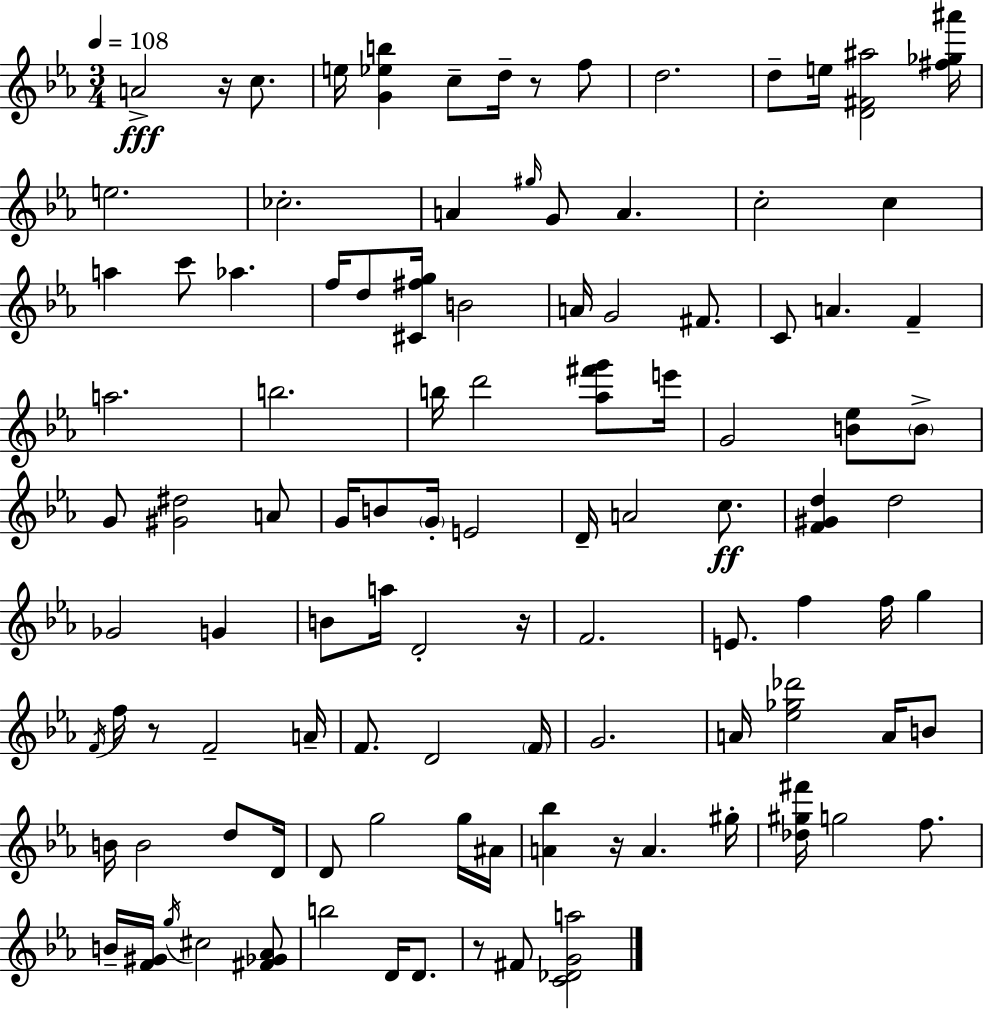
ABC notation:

X:1
T:
M:3/4
L:1/8
Q:1/4=108
K:Eb
!fff!!accent!=A4 z/2 c3/2 | =e/2 [G_e=b]2 !tenuto!c !tenuto!d/2 z f | d6 | !tenuto!d =e/2 [D^F^a]4 [^f_g^a']/2 |
=e6 | ._c6 | =A2 {^g/2} =G =A3 | .c4 c2 |
=a2 c' _a3 | f/2 d [^C^fg]/2 =B4 | =A/2 G4 ^F3/2 | C =A3 !tenuto!F2 |
=a6 | =b6 | =b/2 d'4 [a^f'g'] =e'/2 | G4 [=Be] !accent!=B |
G [^G^d]4 =A | G/2 =B .G/2 =E4 | !tenuto!D/2 =A4 !ff!c3/2 | [F^Gd]2 d4 |
_G4 =G2 | =B =a/2 .D4 z/2 | F6 | =E3/2 f2 f/2 g2 |
{/F/2} f/2 z !tenuto!F4 !tenuto!=A/2 | F3/2 D4 F/2 | G6 | =A/2 [e_g_d']4 =A/2 =B |
=B/2 =B4 d D/2 | D g4 g/2 ^A/2 | [=Ab]2 z/2 =A3 .^g/2 | [_d^g^f']/2 =g4 =f3/2 |
!tenuto!=B/2 [F^G]/2 {/=g/2} ^c4 [^F_GA] | =b4 D/2 D3/2 | z ^F [C_DG=a]4 |]